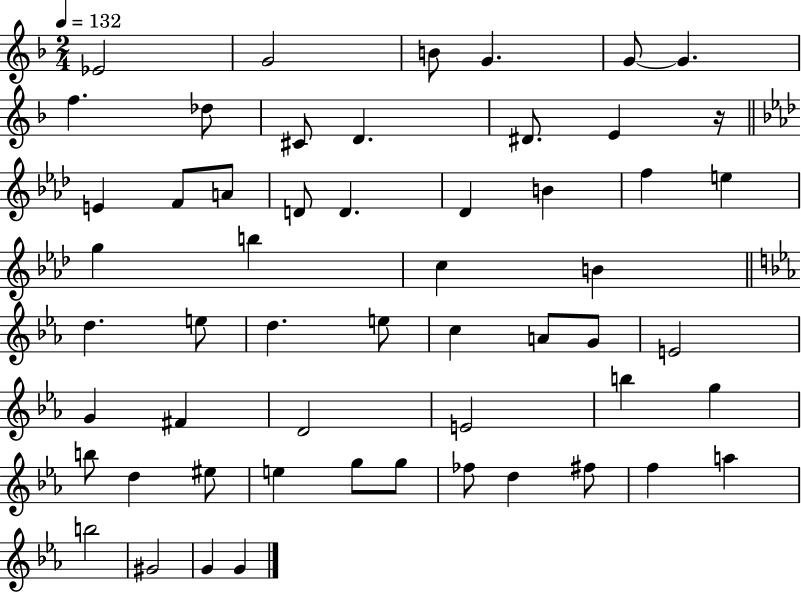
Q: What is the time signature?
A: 2/4